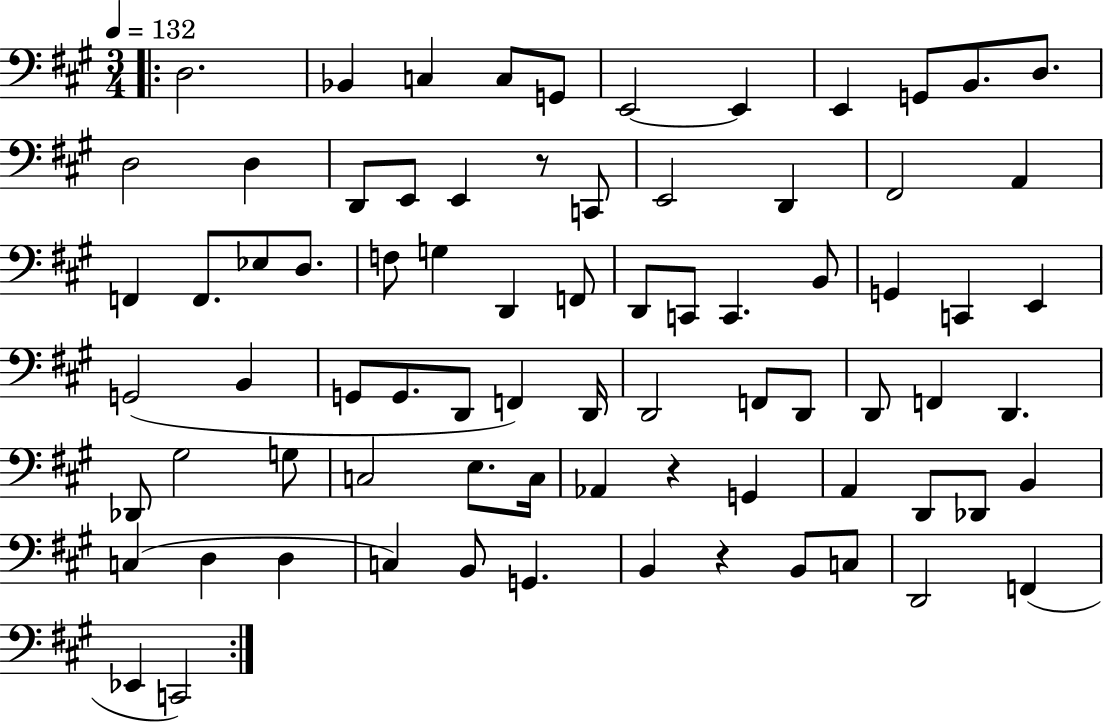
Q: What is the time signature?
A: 3/4